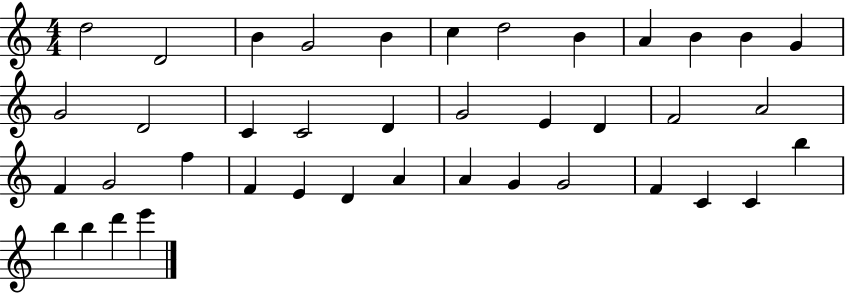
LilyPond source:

{
  \clef treble
  \numericTimeSignature
  \time 4/4
  \key c \major
  d''2 d'2 | b'4 g'2 b'4 | c''4 d''2 b'4 | a'4 b'4 b'4 g'4 | \break g'2 d'2 | c'4 c'2 d'4 | g'2 e'4 d'4 | f'2 a'2 | \break f'4 g'2 f''4 | f'4 e'4 d'4 a'4 | a'4 g'4 g'2 | f'4 c'4 c'4 b''4 | \break b''4 b''4 d'''4 e'''4 | \bar "|."
}